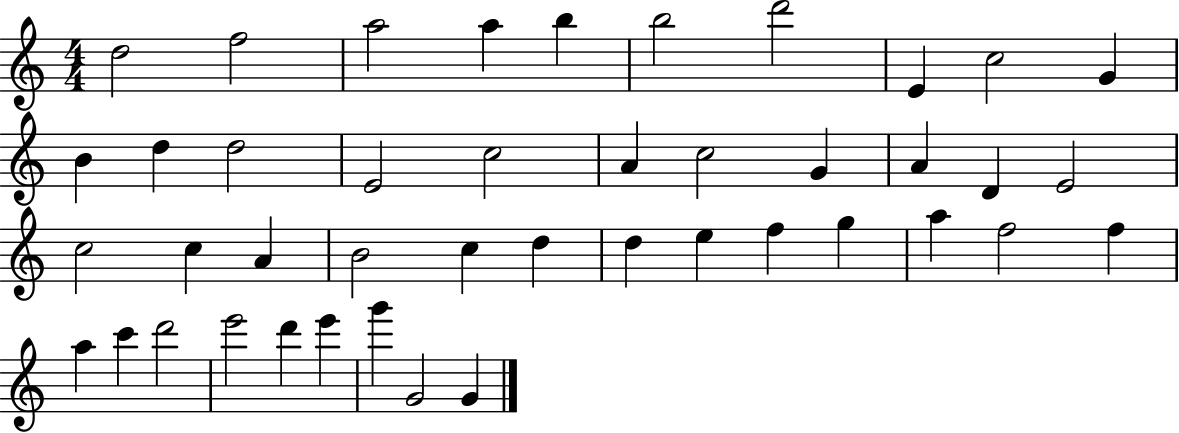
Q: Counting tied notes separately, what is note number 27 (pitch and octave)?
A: D5